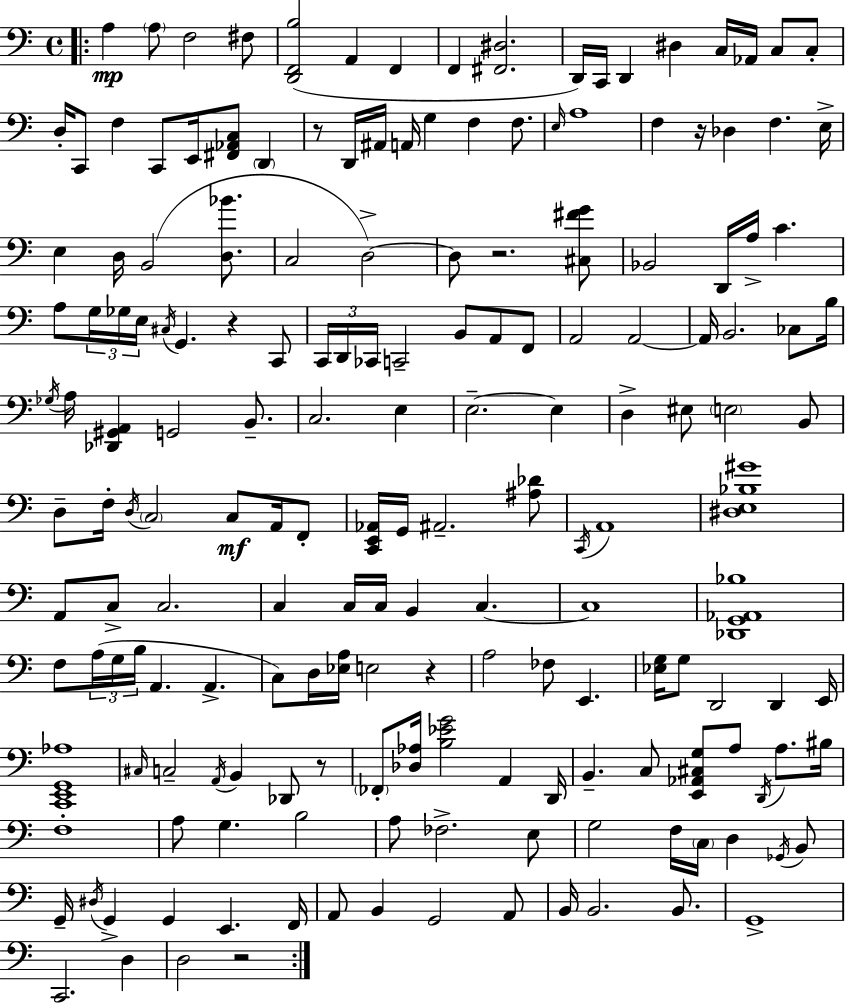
X:1
T:
M:C
L:1/8
K:Am clef=bass
|: !mp!A,2 A, F,4 ^F, | ([D,,F,,B,]4 A,,2 F,,2 | F,,2 [^F,,^D,]6 | D,,/2) C,,/2 D,,2 ^D,2 C,/2 _A,,/2 C, .C, |
.D,/2 C,, F,2 C,, E,,/2 [^F,,_A,,C,] D,,2 | z D,,/2 ^A,,/2 =A,,/2 G,2 F,2 F,3/2 | {E,/2} A,8 | F,2 z/2 _D,2 F,3 !accent!E,/2 |
E,2 D,/2 (B,,4 [D,_B]3/2 | C,4 !accent!D,4-) | D, z6 [^C,^FG] | _B,,4 D,,/2 !accent!A,/2 C3 |
A, (3G,/2 _G,/2 E,/2 {/^C,/2} =G,,3 z2 =C,, | (3C,,/2 D,,/2 _C,,/2 !tenuto!=C,,4 B,, A,, F,, | A,,4 A,,4- | A,,/2 B,,6 _C, B,/2 |
{/_G,/2} A,/2 [_D,,^G,,A,,]2 =G,,4 !tenuto!B,,3/2 | C,6 E,2 | !tenuto!E,6- E,2 | !accent!D,2 ^E, =E,4 B,, |
!tenuto!D, .F,/2 {/D,/2} C,4 !mf!C, A,,/2 .F,, | [C,,E,,_A,,]/2 G,,/2 !tenuto!^A,,6 [^A,_D] | {/C,,/2} A,,8 | [^D,E,_B,^G]8 |
A,, !accent!C, C,6 | C,2 C,/2 C,/2 B,,2 C,3- | C,8 | [_D,,G,,_A,,_B,]8 |
F, (3(A,/2 G,/2 B,/2 A,,3 !accent!A,,3 | C,) D,/2 [_E,A,]/2 =E,4 z2 | A,4 _F, E,,3 | [_E,G,]/2 G, D,,4 D,,2 =E,,/2 |
[C,,E,,G,,_A,]8 | {^C,/2} !tenuto!=C,4 {/A,,/2} B,,2 _D,, z | ._F,, [_D,_A,]/2 [B,_EG]4 =A,,2 =D,,/2 | !tenuto!B,,3 C, [E,,_A,,^C,G,] =A, {/D,,/2} =A,3/2 ^B,/2 |
.F,8 | A, G,3 B,4 | A, !accent!_F,6 E, | G,4 F,/2 C,/2 D,2 {/_G,,/2} B,, |
!tenuto!G,,/2 {/^D,/2} !accent!G,,2 G,,2 E,,3 F,,/2 | A,, B,,2 G,,4 A,, | B,,/2 B,,6 B,,3/2 | !accent!G,,8 |
C,,6 D,2 | D,4 z4 :|